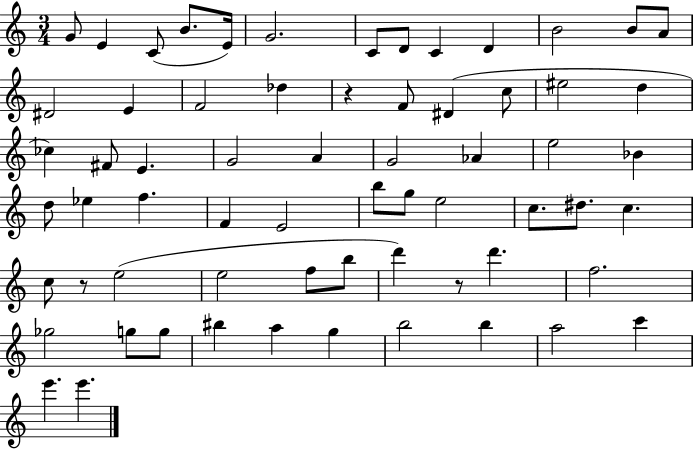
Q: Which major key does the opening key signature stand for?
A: C major